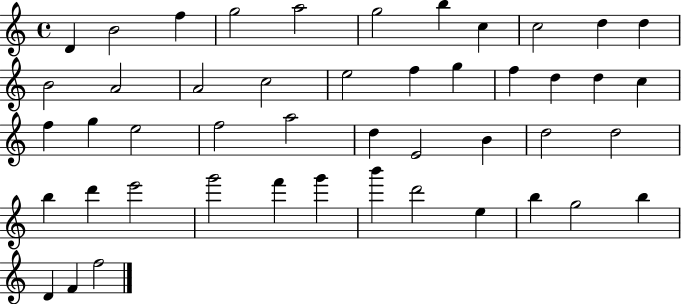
X:1
T:
M:C
L:1/8
K:C
D2 B4 f2 | g4 a4 | g4 b2 c2 | c4 d2 d2 |
B4 A4 | A4 c4 | e4 f2 g2 | f2 d2 d2 c2 |
f2 g2 e4 | f4 a4 | d2 E4 B2 | d4 d4 |
b2 d'2 e'4 | g'4 f'2 g'2 | b'2 d'4 e2 | b2 g4 b2 |
D2 F2 f4 |]